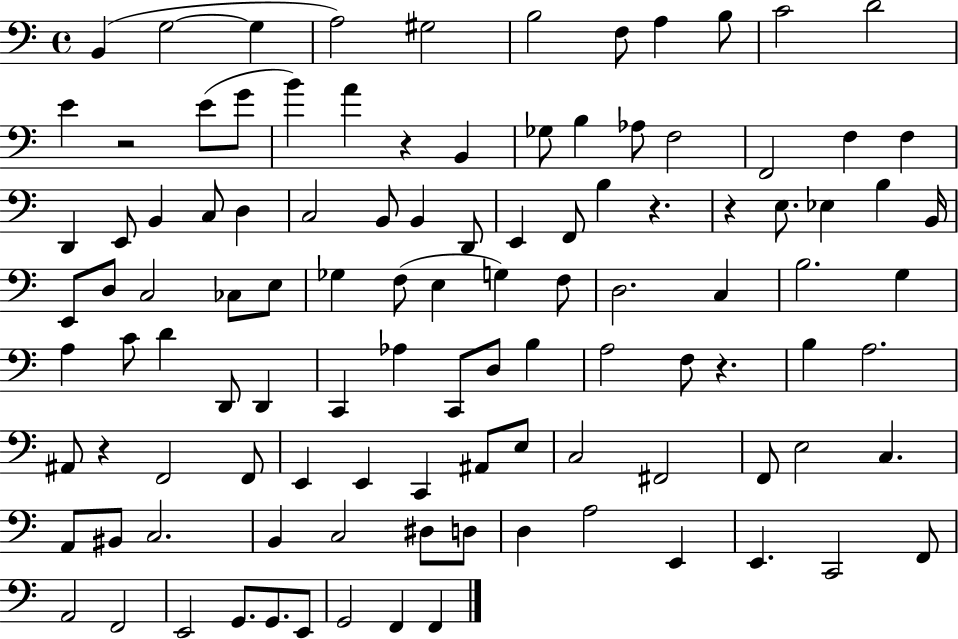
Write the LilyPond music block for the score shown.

{
  \clef bass
  \time 4/4
  \defaultTimeSignature
  \key c \major
  b,4( g2~ g4 | a2) gis2 | b2 f8 a4 b8 | c'2 d'2 | \break e'4 r2 e'8( g'8 | b'4) a'4 r4 b,4 | ges8 b4 aes8 f2 | f,2 f4 f4 | \break d,4 e,8 b,4 c8 d4 | c2 b,8 b,4 d,8 | e,4 f,8 b4 r4. | r4 e8. ees4 b4 b,16 | \break e,8 d8 c2 ces8 e8 | ges4 f8( e4 g4) f8 | d2. c4 | b2. g4 | \break a4 c'8 d'4 d,8 d,4 | c,4 aes4 c,8 d8 b4 | a2 f8 r4. | b4 a2. | \break ais,8 r4 f,2 f,8 | e,4 e,4 c,4 ais,8 e8 | c2 fis,2 | f,8 e2 c4. | \break a,8 bis,8 c2. | b,4 c2 dis8 d8 | d4 a2 e,4 | e,4. c,2 f,8 | \break a,2 f,2 | e,2 g,8. g,8. e,8 | g,2 f,4 f,4 | \bar "|."
}